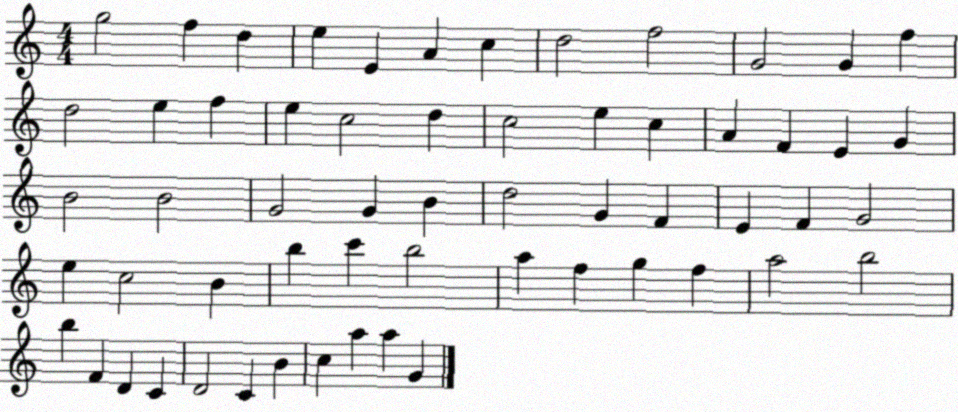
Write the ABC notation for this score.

X:1
T:
M:4/4
L:1/8
K:C
g4 f2 d2 | e2 E2 A2 c2 | d4 f4 | G4 G2 f2 |
d4 e2 f2 | e2 c4 d2 | c4 e2 c2 | A2 F2 E2 G2 |
B4 B4 | G4 G2 B2 | d4 G2 F2 | E2 F2 G4 |
e2 c4 B2 | b2 c'2 b4 | a2 f2 g2 f2 | a4 b4 |
b2 F2 D2 C2 | D4 C2 B2 | c2 a2 a2 G2 |]